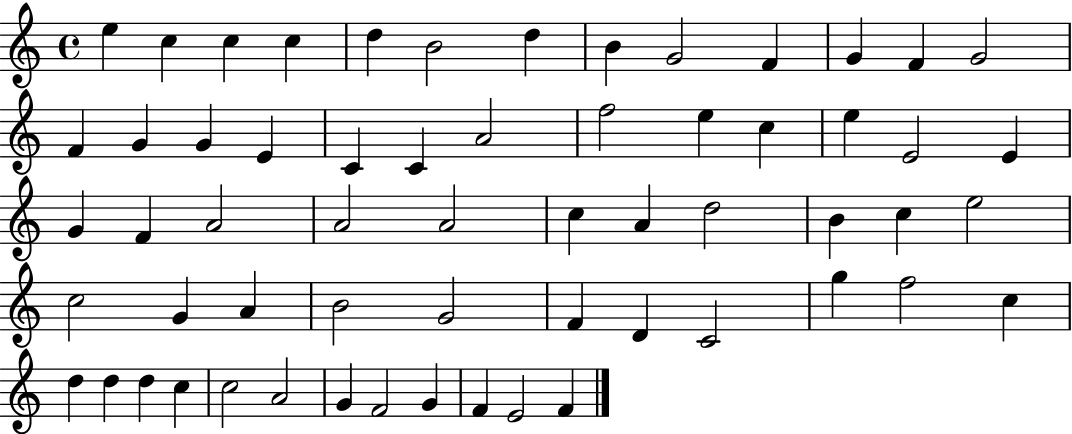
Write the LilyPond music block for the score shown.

{
  \clef treble
  \time 4/4
  \defaultTimeSignature
  \key c \major
  e''4 c''4 c''4 c''4 | d''4 b'2 d''4 | b'4 g'2 f'4 | g'4 f'4 g'2 | \break f'4 g'4 g'4 e'4 | c'4 c'4 a'2 | f''2 e''4 c''4 | e''4 e'2 e'4 | \break g'4 f'4 a'2 | a'2 a'2 | c''4 a'4 d''2 | b'4 c''4 e''2 | \break c''2 g'4 a'4 | b'2 g'2 | f'4 d'4 c'2 | g''4 f''2 c''4 | \break d''4 d''4 d''4 c''4 | c''2 a'2 | g'4 f'2 g'4 | f'4 e'2 f'4 | \break \bar "|."
}